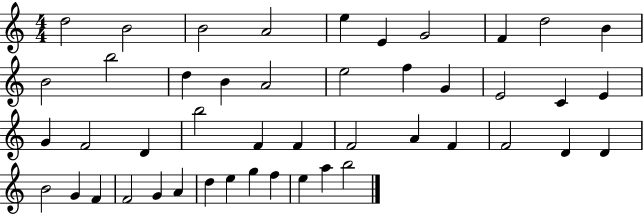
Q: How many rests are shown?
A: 0